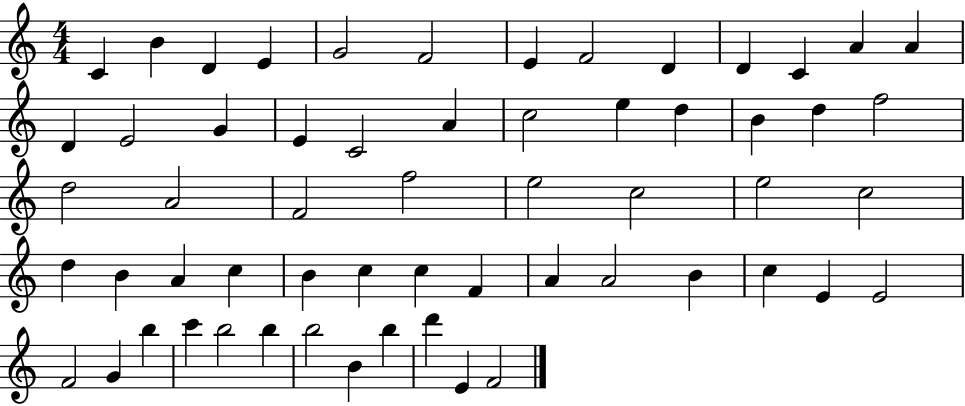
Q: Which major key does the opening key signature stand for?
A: C major